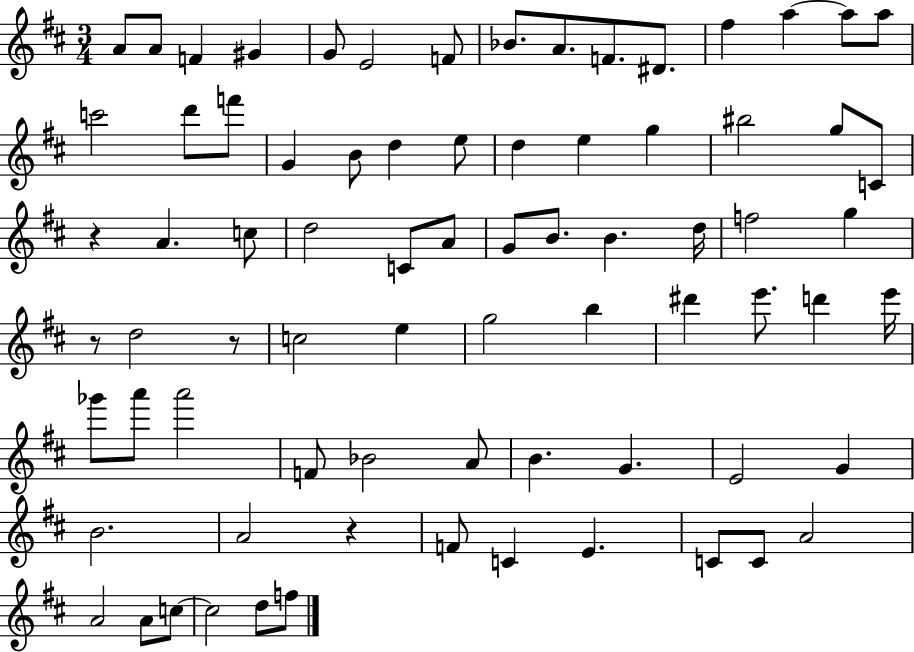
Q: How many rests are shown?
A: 4